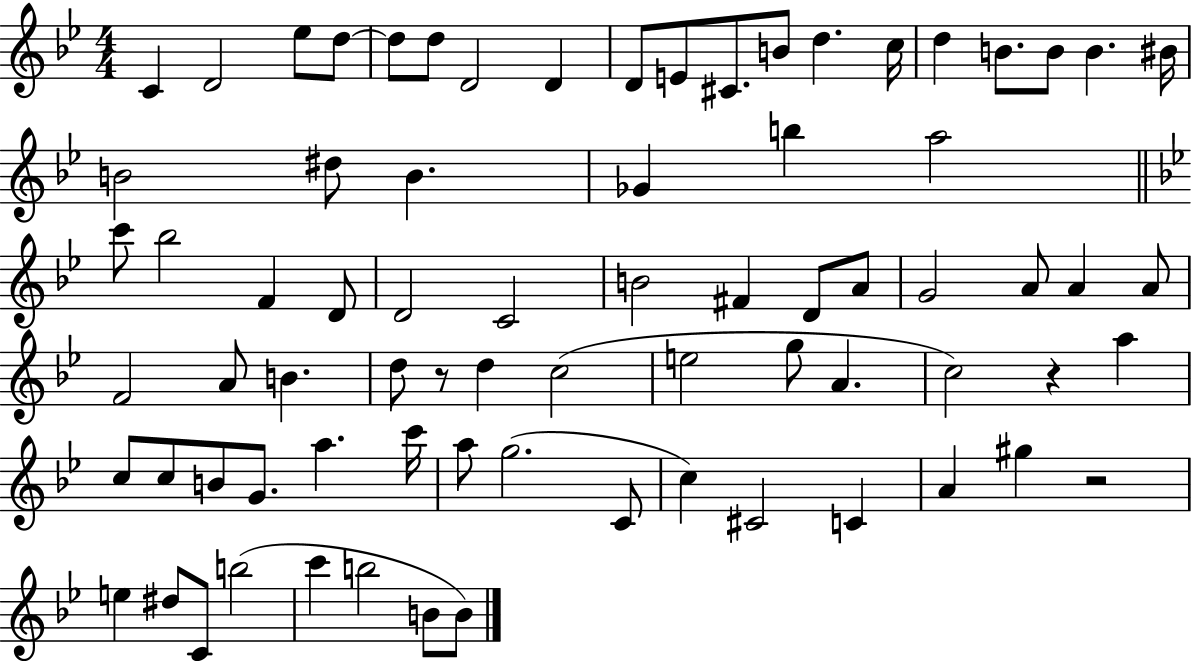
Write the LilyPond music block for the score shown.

{
  \clef treble
  \numericTimeSignature
  \time 4/4
  \key bes \major
  c'4 d'2 ees''8 d''8~ | d''8 d''8 d'2 d'4 | d'8 e'8 cis'8. b'8 d''4. c''16 | d''4 b'8. b'8 b'4. bis'16 | \break b'2 dis''8 b'4. | ges'4 b''4 a''2 | \bar "||" \break \key g \minor c'''8 bes''2 f'4 d'8 | d'2 c'2 | b'2 fis'4 d'8 a'8 | g'2 a'8 a'4 a'8 | \break f'2 a'8 b'4. | d''8 r8 d''4 c''2( | e''2 g''8 a'4. | c''2) r4 a''4 | \break c''8 c''8 b'8 g'8. a''4. c'''16 | a''8 g''2.( c'8 | c''4) cis'2 c'4 | a'4 gis''4 r2 | \break e''4 dis''8 c'8 b''2( | c'''4 b''2 b'8 b'8) | \bar "|."
}